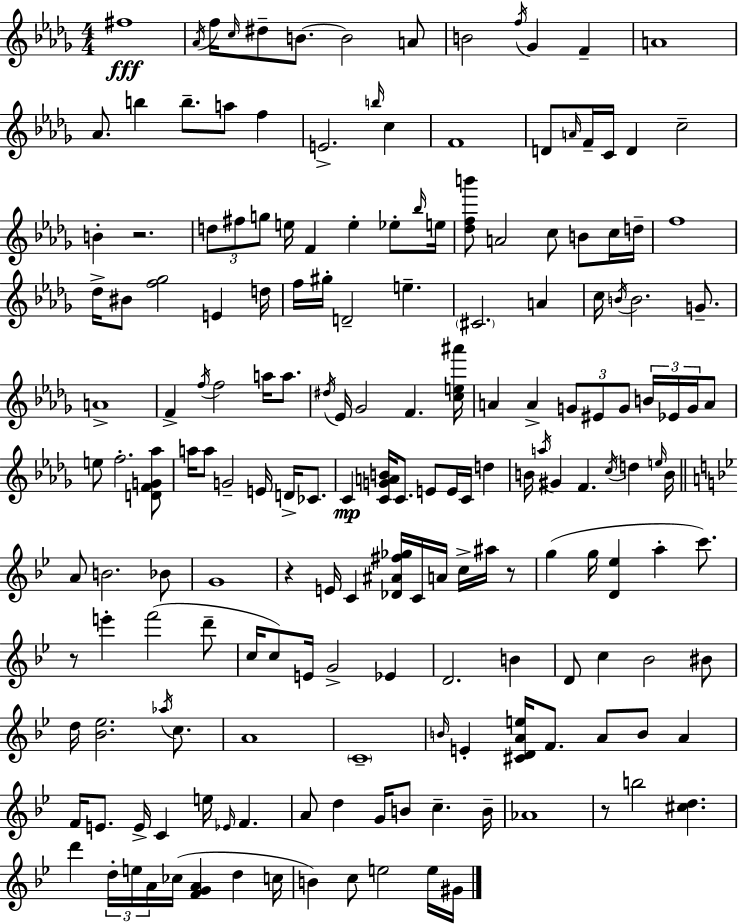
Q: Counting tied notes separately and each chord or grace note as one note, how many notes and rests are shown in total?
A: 181